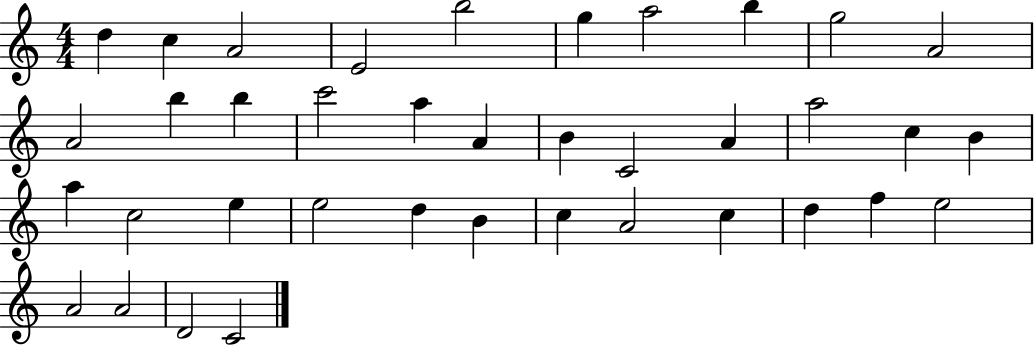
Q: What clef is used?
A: treble